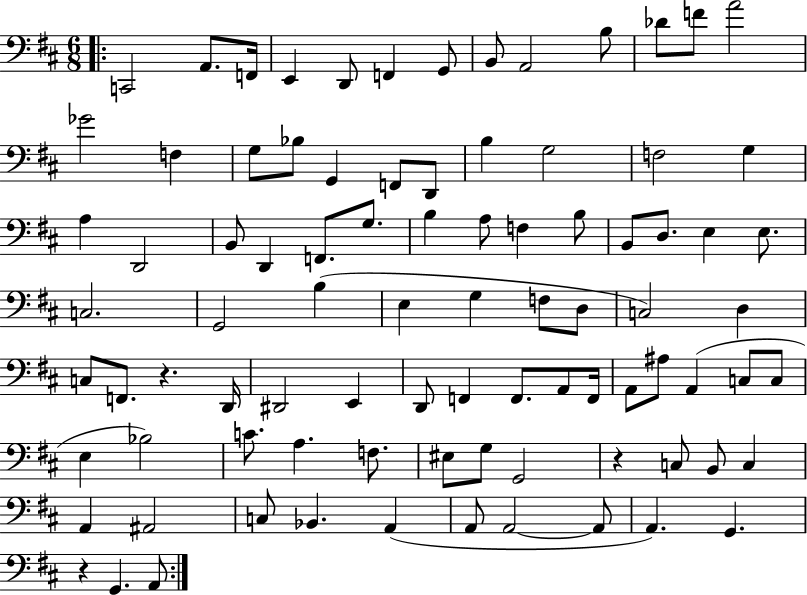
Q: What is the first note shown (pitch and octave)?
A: C2